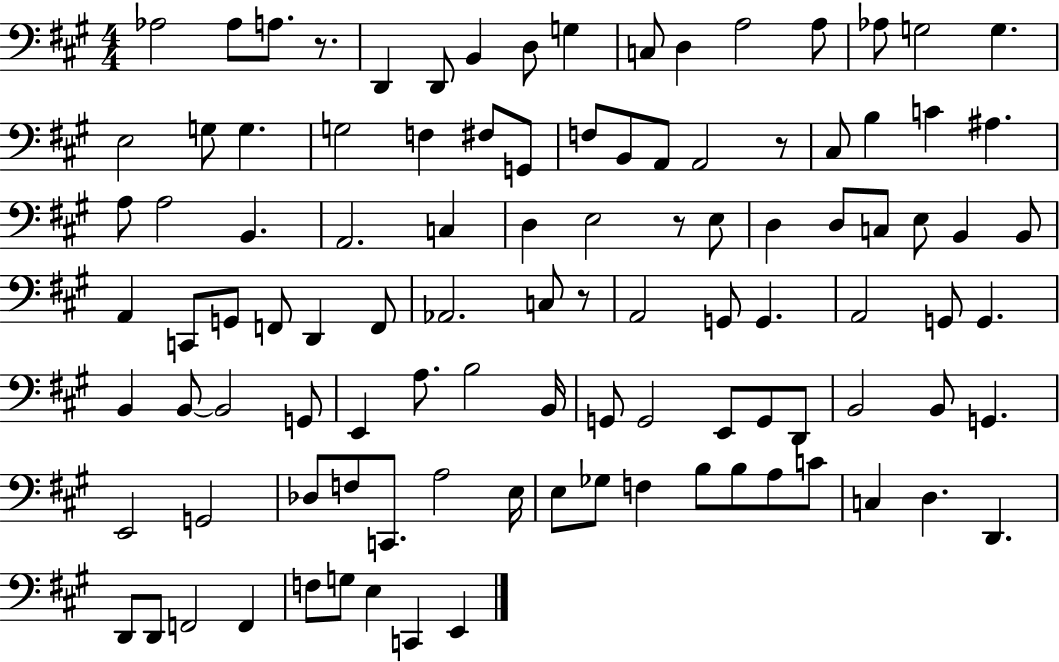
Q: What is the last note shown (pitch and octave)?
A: E2